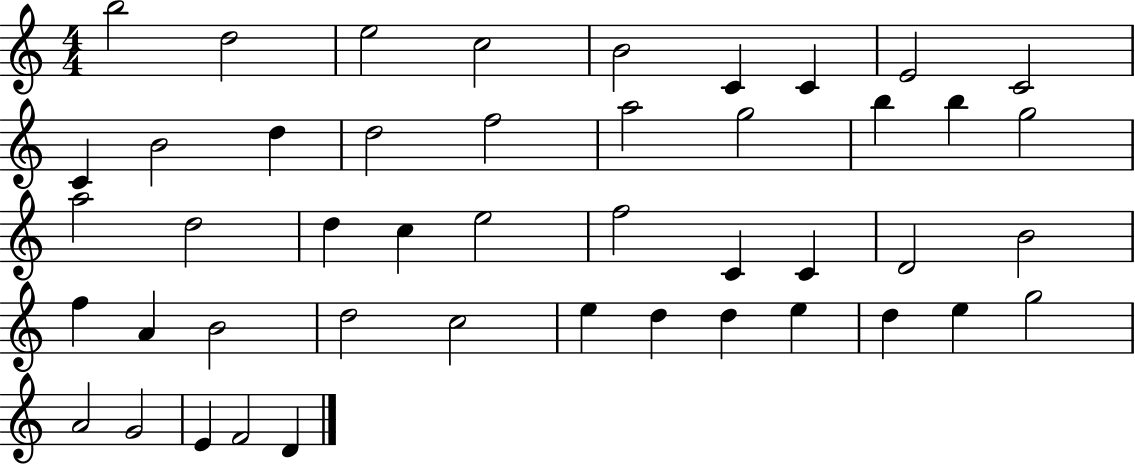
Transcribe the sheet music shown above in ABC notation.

X:1
T:
M:4/4
L:1/8
K:C
b4 d4 | e4 c4 | B4 C2 C2 | E4 C4 |
C2 B4 d2 | d4 f4 | a4 g4 | b2 b2 g4 |
a4 d4 | d2 c2 e4 | f4 C2 C2 | D4 B4 |
f2 A2 B4 | d4 c4 | e2 d2 d2 e2 | d2 e2 g4 |
A4 G4 | E2 F4 D2 |]